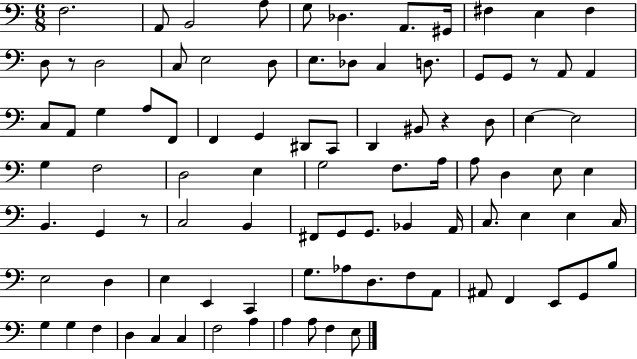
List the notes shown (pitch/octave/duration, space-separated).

F3/h. A2/e B2/h A3/e G3/e Db3/q. A2/e. G#2/s F#3/q E3/q F#3/q D3/e R/e D3/h C3/e E3/h D3/e E3/e. Db3/e C3/q D3/e. G2/e G2/e R/e A2/e A2/q C3/e A2/e G3/q A3/e F2/e F2/q G2/q D#2/e C2/e D2/q B#2/e R/q D3/e E3/q E3/h G3/q F3/h D3/h E3/q G3/h F3/e. A3/s A3/e D3/q E3/e E3/q B2/q. G2/q R/e C3/h B2/q F#2/e G2/e G2/e. Bb2/q A2/s C3/e. E3/q E3/q C3/s E3/h D3/q E3/q E2/q C2/q G3/e. Ab3/e D3/e. F3/e A2/e A#2/e F2/q E2/e G2/e B3/e G3/q G3/q F3/q D3/q C3/q C3/q F3/h A3/q A3/q A3/e F3/q E3/e